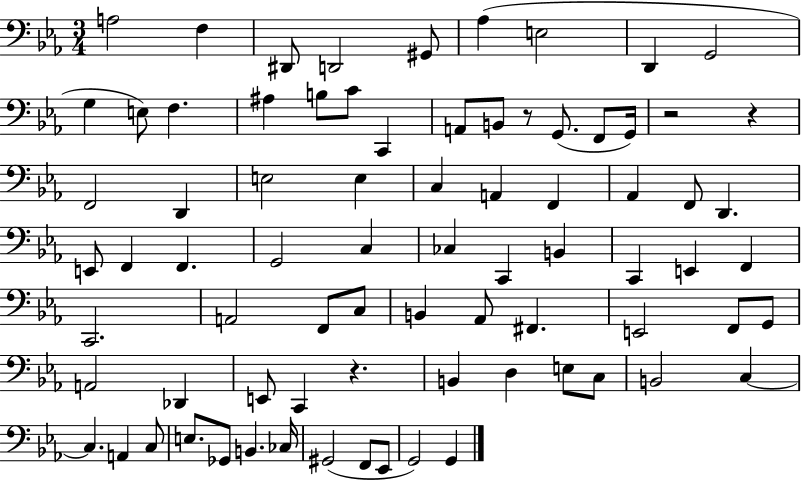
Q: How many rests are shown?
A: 4